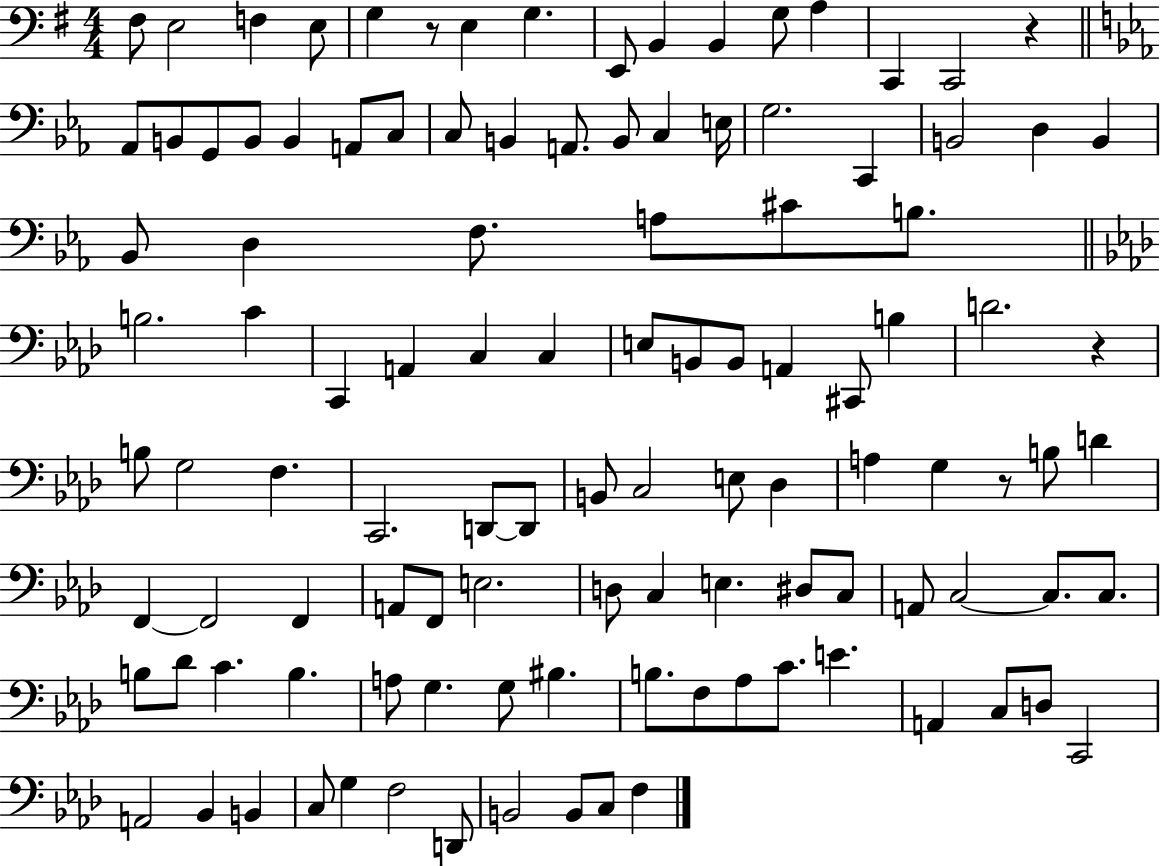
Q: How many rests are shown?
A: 4